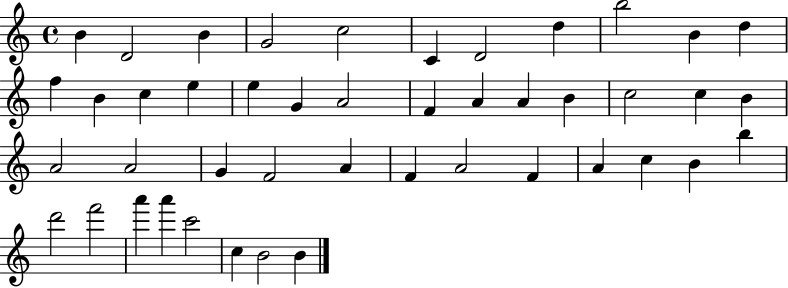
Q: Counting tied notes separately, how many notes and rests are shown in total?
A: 45